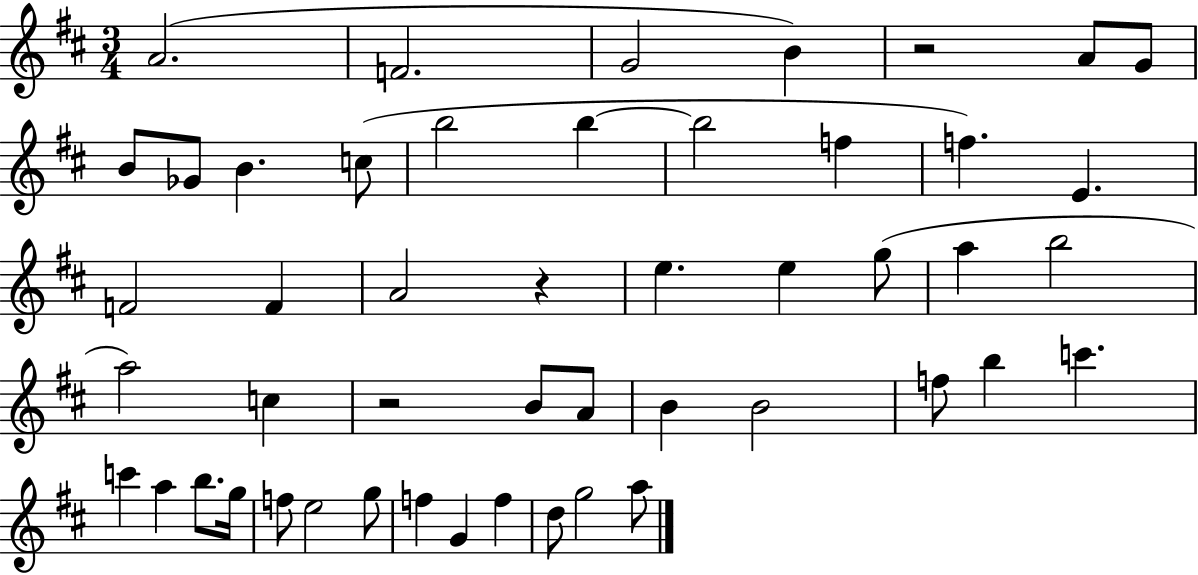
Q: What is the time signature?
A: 3/4